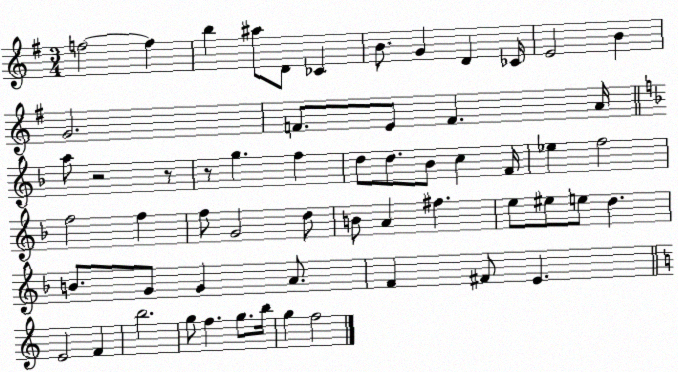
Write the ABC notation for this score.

X:1
T:
M:3/4
L:1/8
K:G
=f4- =f2 | b2 ^a D _C2 | B3/2 G2 D2 _C/2 | E4 B2 |
G6 | =F3/2 E =F3 A/2 ||
K:F
a z4 z | z g3 f2 | d d3/2 B c2 F/2 | _e2 f4 |
f4 f2 | f G4 d | =B A2 ^f3 | e ^e =e d3 |
=B3/2 G G2 A3/2 | F2 ^F E3 ||
K:C
E4 F2 | b6 | g f3 g3/2 b/2 | g2 f4 |]